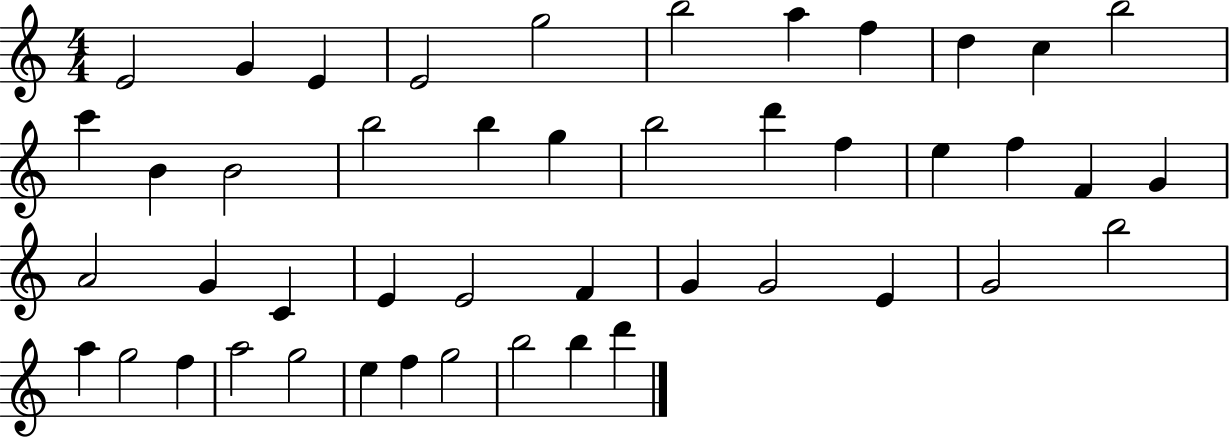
X:1
T:
M:4/4
L:1/8
K:C
E4 G2 E2 | E4 g4 | b4 a2 f2 | d2 c2 b4 |
c'2 B2 B4 | b4 b2 g2 | b4 d'2 f2 | e2 f2 F2 G2 |
A4 G2 C2 | E2 E4 F2 | G2 G4 E2 | G4 b4 |
a2 g4 f2 | a4 g4 | e2 f2 g4 | b4 b2 d'2 |]